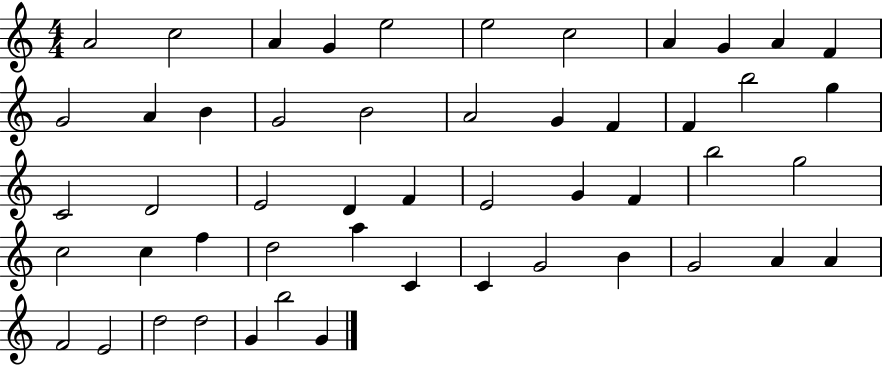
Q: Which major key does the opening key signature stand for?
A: C major